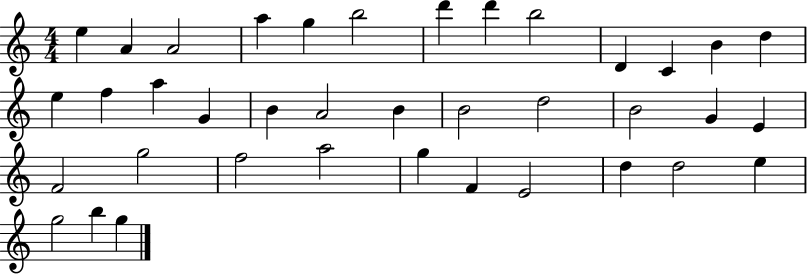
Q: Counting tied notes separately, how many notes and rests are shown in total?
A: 38